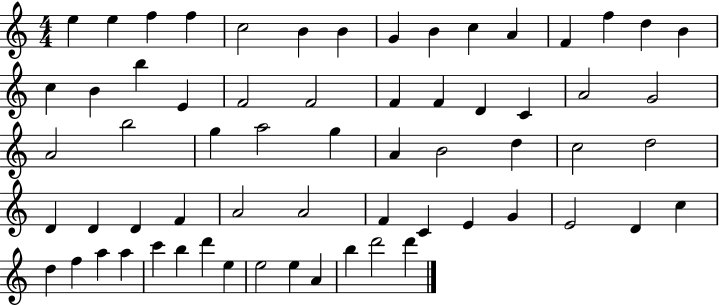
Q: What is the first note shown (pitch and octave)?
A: E5